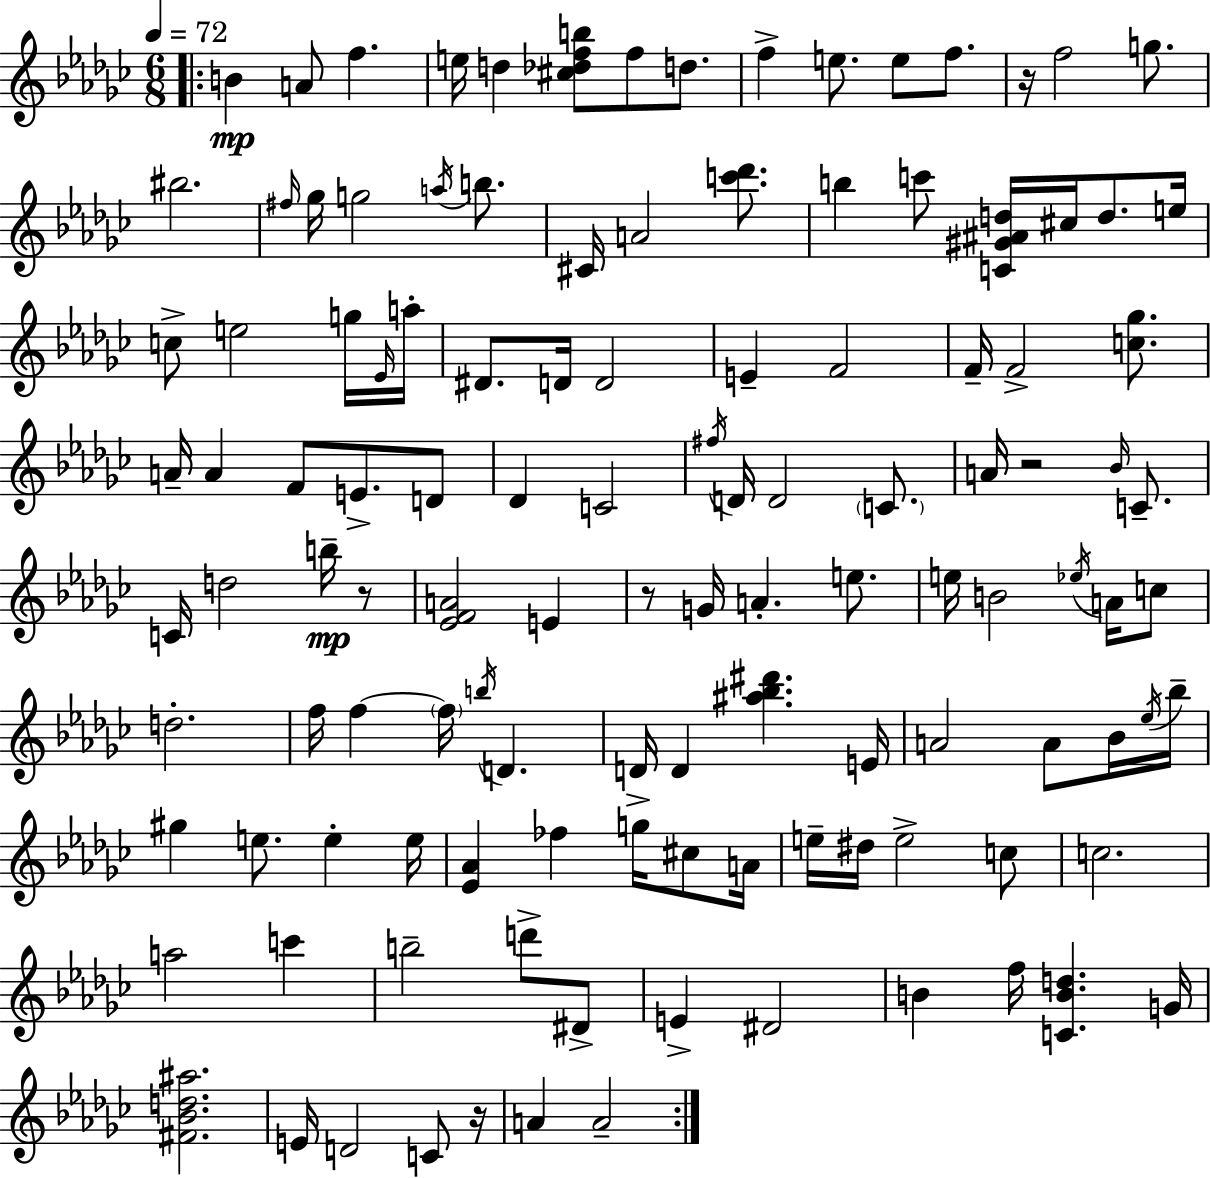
B4/q A4/e F5/q. E5/s D5/q [C#5,Db5,F5,B5]/e F5/e D5/e. F5/q E5/e. E5/e F5/e. R/s F5/h G5/e. B#5/h. {F#5/s} Gb5/s G5/h {A5/s} B5/e. C#4/s A4/h [C6,Db6]/e. B5/q C6/e [C4,G#4,A#4,D5]/s C#5/s D5/e. E5/s C5/e E5/h G5/s {Eb4/s} A5/s D#4/e. D4/s D4/h E4/q F4/h F4/s F4/h [C5,Gb5]/e. A4/s A4/q F4/e E4/e. D4/e Db4/q C4/h {F#5/s} D4/s D4/h C4/e. A4/s R/h {Bb4/s} C4/e. C4/s D5/h B5/s R/e [Eb4,F4,A4]/h E4/q R/e G4/s A4/q. E5/e. E5/s B4/h {Eb5/s} A4/s C5/e D5/h. F5/s F5/q F5/s {B5/s} D4/q. D4/s D4/q [A#5,Bb5,D#6]/q. E4/s A4/h A4/e Bb4/s {Eb5/s} Bb5/s G#5/q E5/e. E5/q E5/s [Eb4,Ab4]/q Fb5/q G5/s C#5/e A4/s E5/s D#5/s E5/h C5/e C5/h. A5/h C6/q B5/h D6/e D#4/e E4/q D#4/h B4/q F5/s [C4,B4,D5]/q. G4/s [F#4,Bb4,D5,A#5]/h. E4/s D4/h C4/e R/s A4/q A4/h